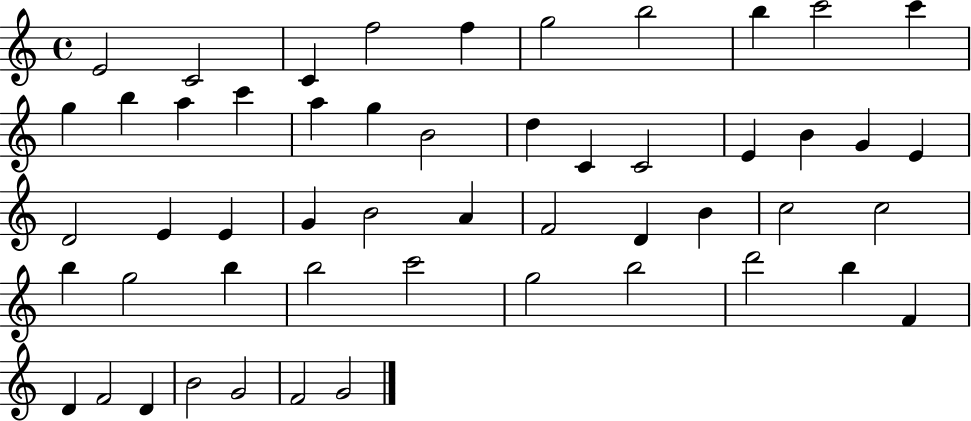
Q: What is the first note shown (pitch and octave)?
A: E4